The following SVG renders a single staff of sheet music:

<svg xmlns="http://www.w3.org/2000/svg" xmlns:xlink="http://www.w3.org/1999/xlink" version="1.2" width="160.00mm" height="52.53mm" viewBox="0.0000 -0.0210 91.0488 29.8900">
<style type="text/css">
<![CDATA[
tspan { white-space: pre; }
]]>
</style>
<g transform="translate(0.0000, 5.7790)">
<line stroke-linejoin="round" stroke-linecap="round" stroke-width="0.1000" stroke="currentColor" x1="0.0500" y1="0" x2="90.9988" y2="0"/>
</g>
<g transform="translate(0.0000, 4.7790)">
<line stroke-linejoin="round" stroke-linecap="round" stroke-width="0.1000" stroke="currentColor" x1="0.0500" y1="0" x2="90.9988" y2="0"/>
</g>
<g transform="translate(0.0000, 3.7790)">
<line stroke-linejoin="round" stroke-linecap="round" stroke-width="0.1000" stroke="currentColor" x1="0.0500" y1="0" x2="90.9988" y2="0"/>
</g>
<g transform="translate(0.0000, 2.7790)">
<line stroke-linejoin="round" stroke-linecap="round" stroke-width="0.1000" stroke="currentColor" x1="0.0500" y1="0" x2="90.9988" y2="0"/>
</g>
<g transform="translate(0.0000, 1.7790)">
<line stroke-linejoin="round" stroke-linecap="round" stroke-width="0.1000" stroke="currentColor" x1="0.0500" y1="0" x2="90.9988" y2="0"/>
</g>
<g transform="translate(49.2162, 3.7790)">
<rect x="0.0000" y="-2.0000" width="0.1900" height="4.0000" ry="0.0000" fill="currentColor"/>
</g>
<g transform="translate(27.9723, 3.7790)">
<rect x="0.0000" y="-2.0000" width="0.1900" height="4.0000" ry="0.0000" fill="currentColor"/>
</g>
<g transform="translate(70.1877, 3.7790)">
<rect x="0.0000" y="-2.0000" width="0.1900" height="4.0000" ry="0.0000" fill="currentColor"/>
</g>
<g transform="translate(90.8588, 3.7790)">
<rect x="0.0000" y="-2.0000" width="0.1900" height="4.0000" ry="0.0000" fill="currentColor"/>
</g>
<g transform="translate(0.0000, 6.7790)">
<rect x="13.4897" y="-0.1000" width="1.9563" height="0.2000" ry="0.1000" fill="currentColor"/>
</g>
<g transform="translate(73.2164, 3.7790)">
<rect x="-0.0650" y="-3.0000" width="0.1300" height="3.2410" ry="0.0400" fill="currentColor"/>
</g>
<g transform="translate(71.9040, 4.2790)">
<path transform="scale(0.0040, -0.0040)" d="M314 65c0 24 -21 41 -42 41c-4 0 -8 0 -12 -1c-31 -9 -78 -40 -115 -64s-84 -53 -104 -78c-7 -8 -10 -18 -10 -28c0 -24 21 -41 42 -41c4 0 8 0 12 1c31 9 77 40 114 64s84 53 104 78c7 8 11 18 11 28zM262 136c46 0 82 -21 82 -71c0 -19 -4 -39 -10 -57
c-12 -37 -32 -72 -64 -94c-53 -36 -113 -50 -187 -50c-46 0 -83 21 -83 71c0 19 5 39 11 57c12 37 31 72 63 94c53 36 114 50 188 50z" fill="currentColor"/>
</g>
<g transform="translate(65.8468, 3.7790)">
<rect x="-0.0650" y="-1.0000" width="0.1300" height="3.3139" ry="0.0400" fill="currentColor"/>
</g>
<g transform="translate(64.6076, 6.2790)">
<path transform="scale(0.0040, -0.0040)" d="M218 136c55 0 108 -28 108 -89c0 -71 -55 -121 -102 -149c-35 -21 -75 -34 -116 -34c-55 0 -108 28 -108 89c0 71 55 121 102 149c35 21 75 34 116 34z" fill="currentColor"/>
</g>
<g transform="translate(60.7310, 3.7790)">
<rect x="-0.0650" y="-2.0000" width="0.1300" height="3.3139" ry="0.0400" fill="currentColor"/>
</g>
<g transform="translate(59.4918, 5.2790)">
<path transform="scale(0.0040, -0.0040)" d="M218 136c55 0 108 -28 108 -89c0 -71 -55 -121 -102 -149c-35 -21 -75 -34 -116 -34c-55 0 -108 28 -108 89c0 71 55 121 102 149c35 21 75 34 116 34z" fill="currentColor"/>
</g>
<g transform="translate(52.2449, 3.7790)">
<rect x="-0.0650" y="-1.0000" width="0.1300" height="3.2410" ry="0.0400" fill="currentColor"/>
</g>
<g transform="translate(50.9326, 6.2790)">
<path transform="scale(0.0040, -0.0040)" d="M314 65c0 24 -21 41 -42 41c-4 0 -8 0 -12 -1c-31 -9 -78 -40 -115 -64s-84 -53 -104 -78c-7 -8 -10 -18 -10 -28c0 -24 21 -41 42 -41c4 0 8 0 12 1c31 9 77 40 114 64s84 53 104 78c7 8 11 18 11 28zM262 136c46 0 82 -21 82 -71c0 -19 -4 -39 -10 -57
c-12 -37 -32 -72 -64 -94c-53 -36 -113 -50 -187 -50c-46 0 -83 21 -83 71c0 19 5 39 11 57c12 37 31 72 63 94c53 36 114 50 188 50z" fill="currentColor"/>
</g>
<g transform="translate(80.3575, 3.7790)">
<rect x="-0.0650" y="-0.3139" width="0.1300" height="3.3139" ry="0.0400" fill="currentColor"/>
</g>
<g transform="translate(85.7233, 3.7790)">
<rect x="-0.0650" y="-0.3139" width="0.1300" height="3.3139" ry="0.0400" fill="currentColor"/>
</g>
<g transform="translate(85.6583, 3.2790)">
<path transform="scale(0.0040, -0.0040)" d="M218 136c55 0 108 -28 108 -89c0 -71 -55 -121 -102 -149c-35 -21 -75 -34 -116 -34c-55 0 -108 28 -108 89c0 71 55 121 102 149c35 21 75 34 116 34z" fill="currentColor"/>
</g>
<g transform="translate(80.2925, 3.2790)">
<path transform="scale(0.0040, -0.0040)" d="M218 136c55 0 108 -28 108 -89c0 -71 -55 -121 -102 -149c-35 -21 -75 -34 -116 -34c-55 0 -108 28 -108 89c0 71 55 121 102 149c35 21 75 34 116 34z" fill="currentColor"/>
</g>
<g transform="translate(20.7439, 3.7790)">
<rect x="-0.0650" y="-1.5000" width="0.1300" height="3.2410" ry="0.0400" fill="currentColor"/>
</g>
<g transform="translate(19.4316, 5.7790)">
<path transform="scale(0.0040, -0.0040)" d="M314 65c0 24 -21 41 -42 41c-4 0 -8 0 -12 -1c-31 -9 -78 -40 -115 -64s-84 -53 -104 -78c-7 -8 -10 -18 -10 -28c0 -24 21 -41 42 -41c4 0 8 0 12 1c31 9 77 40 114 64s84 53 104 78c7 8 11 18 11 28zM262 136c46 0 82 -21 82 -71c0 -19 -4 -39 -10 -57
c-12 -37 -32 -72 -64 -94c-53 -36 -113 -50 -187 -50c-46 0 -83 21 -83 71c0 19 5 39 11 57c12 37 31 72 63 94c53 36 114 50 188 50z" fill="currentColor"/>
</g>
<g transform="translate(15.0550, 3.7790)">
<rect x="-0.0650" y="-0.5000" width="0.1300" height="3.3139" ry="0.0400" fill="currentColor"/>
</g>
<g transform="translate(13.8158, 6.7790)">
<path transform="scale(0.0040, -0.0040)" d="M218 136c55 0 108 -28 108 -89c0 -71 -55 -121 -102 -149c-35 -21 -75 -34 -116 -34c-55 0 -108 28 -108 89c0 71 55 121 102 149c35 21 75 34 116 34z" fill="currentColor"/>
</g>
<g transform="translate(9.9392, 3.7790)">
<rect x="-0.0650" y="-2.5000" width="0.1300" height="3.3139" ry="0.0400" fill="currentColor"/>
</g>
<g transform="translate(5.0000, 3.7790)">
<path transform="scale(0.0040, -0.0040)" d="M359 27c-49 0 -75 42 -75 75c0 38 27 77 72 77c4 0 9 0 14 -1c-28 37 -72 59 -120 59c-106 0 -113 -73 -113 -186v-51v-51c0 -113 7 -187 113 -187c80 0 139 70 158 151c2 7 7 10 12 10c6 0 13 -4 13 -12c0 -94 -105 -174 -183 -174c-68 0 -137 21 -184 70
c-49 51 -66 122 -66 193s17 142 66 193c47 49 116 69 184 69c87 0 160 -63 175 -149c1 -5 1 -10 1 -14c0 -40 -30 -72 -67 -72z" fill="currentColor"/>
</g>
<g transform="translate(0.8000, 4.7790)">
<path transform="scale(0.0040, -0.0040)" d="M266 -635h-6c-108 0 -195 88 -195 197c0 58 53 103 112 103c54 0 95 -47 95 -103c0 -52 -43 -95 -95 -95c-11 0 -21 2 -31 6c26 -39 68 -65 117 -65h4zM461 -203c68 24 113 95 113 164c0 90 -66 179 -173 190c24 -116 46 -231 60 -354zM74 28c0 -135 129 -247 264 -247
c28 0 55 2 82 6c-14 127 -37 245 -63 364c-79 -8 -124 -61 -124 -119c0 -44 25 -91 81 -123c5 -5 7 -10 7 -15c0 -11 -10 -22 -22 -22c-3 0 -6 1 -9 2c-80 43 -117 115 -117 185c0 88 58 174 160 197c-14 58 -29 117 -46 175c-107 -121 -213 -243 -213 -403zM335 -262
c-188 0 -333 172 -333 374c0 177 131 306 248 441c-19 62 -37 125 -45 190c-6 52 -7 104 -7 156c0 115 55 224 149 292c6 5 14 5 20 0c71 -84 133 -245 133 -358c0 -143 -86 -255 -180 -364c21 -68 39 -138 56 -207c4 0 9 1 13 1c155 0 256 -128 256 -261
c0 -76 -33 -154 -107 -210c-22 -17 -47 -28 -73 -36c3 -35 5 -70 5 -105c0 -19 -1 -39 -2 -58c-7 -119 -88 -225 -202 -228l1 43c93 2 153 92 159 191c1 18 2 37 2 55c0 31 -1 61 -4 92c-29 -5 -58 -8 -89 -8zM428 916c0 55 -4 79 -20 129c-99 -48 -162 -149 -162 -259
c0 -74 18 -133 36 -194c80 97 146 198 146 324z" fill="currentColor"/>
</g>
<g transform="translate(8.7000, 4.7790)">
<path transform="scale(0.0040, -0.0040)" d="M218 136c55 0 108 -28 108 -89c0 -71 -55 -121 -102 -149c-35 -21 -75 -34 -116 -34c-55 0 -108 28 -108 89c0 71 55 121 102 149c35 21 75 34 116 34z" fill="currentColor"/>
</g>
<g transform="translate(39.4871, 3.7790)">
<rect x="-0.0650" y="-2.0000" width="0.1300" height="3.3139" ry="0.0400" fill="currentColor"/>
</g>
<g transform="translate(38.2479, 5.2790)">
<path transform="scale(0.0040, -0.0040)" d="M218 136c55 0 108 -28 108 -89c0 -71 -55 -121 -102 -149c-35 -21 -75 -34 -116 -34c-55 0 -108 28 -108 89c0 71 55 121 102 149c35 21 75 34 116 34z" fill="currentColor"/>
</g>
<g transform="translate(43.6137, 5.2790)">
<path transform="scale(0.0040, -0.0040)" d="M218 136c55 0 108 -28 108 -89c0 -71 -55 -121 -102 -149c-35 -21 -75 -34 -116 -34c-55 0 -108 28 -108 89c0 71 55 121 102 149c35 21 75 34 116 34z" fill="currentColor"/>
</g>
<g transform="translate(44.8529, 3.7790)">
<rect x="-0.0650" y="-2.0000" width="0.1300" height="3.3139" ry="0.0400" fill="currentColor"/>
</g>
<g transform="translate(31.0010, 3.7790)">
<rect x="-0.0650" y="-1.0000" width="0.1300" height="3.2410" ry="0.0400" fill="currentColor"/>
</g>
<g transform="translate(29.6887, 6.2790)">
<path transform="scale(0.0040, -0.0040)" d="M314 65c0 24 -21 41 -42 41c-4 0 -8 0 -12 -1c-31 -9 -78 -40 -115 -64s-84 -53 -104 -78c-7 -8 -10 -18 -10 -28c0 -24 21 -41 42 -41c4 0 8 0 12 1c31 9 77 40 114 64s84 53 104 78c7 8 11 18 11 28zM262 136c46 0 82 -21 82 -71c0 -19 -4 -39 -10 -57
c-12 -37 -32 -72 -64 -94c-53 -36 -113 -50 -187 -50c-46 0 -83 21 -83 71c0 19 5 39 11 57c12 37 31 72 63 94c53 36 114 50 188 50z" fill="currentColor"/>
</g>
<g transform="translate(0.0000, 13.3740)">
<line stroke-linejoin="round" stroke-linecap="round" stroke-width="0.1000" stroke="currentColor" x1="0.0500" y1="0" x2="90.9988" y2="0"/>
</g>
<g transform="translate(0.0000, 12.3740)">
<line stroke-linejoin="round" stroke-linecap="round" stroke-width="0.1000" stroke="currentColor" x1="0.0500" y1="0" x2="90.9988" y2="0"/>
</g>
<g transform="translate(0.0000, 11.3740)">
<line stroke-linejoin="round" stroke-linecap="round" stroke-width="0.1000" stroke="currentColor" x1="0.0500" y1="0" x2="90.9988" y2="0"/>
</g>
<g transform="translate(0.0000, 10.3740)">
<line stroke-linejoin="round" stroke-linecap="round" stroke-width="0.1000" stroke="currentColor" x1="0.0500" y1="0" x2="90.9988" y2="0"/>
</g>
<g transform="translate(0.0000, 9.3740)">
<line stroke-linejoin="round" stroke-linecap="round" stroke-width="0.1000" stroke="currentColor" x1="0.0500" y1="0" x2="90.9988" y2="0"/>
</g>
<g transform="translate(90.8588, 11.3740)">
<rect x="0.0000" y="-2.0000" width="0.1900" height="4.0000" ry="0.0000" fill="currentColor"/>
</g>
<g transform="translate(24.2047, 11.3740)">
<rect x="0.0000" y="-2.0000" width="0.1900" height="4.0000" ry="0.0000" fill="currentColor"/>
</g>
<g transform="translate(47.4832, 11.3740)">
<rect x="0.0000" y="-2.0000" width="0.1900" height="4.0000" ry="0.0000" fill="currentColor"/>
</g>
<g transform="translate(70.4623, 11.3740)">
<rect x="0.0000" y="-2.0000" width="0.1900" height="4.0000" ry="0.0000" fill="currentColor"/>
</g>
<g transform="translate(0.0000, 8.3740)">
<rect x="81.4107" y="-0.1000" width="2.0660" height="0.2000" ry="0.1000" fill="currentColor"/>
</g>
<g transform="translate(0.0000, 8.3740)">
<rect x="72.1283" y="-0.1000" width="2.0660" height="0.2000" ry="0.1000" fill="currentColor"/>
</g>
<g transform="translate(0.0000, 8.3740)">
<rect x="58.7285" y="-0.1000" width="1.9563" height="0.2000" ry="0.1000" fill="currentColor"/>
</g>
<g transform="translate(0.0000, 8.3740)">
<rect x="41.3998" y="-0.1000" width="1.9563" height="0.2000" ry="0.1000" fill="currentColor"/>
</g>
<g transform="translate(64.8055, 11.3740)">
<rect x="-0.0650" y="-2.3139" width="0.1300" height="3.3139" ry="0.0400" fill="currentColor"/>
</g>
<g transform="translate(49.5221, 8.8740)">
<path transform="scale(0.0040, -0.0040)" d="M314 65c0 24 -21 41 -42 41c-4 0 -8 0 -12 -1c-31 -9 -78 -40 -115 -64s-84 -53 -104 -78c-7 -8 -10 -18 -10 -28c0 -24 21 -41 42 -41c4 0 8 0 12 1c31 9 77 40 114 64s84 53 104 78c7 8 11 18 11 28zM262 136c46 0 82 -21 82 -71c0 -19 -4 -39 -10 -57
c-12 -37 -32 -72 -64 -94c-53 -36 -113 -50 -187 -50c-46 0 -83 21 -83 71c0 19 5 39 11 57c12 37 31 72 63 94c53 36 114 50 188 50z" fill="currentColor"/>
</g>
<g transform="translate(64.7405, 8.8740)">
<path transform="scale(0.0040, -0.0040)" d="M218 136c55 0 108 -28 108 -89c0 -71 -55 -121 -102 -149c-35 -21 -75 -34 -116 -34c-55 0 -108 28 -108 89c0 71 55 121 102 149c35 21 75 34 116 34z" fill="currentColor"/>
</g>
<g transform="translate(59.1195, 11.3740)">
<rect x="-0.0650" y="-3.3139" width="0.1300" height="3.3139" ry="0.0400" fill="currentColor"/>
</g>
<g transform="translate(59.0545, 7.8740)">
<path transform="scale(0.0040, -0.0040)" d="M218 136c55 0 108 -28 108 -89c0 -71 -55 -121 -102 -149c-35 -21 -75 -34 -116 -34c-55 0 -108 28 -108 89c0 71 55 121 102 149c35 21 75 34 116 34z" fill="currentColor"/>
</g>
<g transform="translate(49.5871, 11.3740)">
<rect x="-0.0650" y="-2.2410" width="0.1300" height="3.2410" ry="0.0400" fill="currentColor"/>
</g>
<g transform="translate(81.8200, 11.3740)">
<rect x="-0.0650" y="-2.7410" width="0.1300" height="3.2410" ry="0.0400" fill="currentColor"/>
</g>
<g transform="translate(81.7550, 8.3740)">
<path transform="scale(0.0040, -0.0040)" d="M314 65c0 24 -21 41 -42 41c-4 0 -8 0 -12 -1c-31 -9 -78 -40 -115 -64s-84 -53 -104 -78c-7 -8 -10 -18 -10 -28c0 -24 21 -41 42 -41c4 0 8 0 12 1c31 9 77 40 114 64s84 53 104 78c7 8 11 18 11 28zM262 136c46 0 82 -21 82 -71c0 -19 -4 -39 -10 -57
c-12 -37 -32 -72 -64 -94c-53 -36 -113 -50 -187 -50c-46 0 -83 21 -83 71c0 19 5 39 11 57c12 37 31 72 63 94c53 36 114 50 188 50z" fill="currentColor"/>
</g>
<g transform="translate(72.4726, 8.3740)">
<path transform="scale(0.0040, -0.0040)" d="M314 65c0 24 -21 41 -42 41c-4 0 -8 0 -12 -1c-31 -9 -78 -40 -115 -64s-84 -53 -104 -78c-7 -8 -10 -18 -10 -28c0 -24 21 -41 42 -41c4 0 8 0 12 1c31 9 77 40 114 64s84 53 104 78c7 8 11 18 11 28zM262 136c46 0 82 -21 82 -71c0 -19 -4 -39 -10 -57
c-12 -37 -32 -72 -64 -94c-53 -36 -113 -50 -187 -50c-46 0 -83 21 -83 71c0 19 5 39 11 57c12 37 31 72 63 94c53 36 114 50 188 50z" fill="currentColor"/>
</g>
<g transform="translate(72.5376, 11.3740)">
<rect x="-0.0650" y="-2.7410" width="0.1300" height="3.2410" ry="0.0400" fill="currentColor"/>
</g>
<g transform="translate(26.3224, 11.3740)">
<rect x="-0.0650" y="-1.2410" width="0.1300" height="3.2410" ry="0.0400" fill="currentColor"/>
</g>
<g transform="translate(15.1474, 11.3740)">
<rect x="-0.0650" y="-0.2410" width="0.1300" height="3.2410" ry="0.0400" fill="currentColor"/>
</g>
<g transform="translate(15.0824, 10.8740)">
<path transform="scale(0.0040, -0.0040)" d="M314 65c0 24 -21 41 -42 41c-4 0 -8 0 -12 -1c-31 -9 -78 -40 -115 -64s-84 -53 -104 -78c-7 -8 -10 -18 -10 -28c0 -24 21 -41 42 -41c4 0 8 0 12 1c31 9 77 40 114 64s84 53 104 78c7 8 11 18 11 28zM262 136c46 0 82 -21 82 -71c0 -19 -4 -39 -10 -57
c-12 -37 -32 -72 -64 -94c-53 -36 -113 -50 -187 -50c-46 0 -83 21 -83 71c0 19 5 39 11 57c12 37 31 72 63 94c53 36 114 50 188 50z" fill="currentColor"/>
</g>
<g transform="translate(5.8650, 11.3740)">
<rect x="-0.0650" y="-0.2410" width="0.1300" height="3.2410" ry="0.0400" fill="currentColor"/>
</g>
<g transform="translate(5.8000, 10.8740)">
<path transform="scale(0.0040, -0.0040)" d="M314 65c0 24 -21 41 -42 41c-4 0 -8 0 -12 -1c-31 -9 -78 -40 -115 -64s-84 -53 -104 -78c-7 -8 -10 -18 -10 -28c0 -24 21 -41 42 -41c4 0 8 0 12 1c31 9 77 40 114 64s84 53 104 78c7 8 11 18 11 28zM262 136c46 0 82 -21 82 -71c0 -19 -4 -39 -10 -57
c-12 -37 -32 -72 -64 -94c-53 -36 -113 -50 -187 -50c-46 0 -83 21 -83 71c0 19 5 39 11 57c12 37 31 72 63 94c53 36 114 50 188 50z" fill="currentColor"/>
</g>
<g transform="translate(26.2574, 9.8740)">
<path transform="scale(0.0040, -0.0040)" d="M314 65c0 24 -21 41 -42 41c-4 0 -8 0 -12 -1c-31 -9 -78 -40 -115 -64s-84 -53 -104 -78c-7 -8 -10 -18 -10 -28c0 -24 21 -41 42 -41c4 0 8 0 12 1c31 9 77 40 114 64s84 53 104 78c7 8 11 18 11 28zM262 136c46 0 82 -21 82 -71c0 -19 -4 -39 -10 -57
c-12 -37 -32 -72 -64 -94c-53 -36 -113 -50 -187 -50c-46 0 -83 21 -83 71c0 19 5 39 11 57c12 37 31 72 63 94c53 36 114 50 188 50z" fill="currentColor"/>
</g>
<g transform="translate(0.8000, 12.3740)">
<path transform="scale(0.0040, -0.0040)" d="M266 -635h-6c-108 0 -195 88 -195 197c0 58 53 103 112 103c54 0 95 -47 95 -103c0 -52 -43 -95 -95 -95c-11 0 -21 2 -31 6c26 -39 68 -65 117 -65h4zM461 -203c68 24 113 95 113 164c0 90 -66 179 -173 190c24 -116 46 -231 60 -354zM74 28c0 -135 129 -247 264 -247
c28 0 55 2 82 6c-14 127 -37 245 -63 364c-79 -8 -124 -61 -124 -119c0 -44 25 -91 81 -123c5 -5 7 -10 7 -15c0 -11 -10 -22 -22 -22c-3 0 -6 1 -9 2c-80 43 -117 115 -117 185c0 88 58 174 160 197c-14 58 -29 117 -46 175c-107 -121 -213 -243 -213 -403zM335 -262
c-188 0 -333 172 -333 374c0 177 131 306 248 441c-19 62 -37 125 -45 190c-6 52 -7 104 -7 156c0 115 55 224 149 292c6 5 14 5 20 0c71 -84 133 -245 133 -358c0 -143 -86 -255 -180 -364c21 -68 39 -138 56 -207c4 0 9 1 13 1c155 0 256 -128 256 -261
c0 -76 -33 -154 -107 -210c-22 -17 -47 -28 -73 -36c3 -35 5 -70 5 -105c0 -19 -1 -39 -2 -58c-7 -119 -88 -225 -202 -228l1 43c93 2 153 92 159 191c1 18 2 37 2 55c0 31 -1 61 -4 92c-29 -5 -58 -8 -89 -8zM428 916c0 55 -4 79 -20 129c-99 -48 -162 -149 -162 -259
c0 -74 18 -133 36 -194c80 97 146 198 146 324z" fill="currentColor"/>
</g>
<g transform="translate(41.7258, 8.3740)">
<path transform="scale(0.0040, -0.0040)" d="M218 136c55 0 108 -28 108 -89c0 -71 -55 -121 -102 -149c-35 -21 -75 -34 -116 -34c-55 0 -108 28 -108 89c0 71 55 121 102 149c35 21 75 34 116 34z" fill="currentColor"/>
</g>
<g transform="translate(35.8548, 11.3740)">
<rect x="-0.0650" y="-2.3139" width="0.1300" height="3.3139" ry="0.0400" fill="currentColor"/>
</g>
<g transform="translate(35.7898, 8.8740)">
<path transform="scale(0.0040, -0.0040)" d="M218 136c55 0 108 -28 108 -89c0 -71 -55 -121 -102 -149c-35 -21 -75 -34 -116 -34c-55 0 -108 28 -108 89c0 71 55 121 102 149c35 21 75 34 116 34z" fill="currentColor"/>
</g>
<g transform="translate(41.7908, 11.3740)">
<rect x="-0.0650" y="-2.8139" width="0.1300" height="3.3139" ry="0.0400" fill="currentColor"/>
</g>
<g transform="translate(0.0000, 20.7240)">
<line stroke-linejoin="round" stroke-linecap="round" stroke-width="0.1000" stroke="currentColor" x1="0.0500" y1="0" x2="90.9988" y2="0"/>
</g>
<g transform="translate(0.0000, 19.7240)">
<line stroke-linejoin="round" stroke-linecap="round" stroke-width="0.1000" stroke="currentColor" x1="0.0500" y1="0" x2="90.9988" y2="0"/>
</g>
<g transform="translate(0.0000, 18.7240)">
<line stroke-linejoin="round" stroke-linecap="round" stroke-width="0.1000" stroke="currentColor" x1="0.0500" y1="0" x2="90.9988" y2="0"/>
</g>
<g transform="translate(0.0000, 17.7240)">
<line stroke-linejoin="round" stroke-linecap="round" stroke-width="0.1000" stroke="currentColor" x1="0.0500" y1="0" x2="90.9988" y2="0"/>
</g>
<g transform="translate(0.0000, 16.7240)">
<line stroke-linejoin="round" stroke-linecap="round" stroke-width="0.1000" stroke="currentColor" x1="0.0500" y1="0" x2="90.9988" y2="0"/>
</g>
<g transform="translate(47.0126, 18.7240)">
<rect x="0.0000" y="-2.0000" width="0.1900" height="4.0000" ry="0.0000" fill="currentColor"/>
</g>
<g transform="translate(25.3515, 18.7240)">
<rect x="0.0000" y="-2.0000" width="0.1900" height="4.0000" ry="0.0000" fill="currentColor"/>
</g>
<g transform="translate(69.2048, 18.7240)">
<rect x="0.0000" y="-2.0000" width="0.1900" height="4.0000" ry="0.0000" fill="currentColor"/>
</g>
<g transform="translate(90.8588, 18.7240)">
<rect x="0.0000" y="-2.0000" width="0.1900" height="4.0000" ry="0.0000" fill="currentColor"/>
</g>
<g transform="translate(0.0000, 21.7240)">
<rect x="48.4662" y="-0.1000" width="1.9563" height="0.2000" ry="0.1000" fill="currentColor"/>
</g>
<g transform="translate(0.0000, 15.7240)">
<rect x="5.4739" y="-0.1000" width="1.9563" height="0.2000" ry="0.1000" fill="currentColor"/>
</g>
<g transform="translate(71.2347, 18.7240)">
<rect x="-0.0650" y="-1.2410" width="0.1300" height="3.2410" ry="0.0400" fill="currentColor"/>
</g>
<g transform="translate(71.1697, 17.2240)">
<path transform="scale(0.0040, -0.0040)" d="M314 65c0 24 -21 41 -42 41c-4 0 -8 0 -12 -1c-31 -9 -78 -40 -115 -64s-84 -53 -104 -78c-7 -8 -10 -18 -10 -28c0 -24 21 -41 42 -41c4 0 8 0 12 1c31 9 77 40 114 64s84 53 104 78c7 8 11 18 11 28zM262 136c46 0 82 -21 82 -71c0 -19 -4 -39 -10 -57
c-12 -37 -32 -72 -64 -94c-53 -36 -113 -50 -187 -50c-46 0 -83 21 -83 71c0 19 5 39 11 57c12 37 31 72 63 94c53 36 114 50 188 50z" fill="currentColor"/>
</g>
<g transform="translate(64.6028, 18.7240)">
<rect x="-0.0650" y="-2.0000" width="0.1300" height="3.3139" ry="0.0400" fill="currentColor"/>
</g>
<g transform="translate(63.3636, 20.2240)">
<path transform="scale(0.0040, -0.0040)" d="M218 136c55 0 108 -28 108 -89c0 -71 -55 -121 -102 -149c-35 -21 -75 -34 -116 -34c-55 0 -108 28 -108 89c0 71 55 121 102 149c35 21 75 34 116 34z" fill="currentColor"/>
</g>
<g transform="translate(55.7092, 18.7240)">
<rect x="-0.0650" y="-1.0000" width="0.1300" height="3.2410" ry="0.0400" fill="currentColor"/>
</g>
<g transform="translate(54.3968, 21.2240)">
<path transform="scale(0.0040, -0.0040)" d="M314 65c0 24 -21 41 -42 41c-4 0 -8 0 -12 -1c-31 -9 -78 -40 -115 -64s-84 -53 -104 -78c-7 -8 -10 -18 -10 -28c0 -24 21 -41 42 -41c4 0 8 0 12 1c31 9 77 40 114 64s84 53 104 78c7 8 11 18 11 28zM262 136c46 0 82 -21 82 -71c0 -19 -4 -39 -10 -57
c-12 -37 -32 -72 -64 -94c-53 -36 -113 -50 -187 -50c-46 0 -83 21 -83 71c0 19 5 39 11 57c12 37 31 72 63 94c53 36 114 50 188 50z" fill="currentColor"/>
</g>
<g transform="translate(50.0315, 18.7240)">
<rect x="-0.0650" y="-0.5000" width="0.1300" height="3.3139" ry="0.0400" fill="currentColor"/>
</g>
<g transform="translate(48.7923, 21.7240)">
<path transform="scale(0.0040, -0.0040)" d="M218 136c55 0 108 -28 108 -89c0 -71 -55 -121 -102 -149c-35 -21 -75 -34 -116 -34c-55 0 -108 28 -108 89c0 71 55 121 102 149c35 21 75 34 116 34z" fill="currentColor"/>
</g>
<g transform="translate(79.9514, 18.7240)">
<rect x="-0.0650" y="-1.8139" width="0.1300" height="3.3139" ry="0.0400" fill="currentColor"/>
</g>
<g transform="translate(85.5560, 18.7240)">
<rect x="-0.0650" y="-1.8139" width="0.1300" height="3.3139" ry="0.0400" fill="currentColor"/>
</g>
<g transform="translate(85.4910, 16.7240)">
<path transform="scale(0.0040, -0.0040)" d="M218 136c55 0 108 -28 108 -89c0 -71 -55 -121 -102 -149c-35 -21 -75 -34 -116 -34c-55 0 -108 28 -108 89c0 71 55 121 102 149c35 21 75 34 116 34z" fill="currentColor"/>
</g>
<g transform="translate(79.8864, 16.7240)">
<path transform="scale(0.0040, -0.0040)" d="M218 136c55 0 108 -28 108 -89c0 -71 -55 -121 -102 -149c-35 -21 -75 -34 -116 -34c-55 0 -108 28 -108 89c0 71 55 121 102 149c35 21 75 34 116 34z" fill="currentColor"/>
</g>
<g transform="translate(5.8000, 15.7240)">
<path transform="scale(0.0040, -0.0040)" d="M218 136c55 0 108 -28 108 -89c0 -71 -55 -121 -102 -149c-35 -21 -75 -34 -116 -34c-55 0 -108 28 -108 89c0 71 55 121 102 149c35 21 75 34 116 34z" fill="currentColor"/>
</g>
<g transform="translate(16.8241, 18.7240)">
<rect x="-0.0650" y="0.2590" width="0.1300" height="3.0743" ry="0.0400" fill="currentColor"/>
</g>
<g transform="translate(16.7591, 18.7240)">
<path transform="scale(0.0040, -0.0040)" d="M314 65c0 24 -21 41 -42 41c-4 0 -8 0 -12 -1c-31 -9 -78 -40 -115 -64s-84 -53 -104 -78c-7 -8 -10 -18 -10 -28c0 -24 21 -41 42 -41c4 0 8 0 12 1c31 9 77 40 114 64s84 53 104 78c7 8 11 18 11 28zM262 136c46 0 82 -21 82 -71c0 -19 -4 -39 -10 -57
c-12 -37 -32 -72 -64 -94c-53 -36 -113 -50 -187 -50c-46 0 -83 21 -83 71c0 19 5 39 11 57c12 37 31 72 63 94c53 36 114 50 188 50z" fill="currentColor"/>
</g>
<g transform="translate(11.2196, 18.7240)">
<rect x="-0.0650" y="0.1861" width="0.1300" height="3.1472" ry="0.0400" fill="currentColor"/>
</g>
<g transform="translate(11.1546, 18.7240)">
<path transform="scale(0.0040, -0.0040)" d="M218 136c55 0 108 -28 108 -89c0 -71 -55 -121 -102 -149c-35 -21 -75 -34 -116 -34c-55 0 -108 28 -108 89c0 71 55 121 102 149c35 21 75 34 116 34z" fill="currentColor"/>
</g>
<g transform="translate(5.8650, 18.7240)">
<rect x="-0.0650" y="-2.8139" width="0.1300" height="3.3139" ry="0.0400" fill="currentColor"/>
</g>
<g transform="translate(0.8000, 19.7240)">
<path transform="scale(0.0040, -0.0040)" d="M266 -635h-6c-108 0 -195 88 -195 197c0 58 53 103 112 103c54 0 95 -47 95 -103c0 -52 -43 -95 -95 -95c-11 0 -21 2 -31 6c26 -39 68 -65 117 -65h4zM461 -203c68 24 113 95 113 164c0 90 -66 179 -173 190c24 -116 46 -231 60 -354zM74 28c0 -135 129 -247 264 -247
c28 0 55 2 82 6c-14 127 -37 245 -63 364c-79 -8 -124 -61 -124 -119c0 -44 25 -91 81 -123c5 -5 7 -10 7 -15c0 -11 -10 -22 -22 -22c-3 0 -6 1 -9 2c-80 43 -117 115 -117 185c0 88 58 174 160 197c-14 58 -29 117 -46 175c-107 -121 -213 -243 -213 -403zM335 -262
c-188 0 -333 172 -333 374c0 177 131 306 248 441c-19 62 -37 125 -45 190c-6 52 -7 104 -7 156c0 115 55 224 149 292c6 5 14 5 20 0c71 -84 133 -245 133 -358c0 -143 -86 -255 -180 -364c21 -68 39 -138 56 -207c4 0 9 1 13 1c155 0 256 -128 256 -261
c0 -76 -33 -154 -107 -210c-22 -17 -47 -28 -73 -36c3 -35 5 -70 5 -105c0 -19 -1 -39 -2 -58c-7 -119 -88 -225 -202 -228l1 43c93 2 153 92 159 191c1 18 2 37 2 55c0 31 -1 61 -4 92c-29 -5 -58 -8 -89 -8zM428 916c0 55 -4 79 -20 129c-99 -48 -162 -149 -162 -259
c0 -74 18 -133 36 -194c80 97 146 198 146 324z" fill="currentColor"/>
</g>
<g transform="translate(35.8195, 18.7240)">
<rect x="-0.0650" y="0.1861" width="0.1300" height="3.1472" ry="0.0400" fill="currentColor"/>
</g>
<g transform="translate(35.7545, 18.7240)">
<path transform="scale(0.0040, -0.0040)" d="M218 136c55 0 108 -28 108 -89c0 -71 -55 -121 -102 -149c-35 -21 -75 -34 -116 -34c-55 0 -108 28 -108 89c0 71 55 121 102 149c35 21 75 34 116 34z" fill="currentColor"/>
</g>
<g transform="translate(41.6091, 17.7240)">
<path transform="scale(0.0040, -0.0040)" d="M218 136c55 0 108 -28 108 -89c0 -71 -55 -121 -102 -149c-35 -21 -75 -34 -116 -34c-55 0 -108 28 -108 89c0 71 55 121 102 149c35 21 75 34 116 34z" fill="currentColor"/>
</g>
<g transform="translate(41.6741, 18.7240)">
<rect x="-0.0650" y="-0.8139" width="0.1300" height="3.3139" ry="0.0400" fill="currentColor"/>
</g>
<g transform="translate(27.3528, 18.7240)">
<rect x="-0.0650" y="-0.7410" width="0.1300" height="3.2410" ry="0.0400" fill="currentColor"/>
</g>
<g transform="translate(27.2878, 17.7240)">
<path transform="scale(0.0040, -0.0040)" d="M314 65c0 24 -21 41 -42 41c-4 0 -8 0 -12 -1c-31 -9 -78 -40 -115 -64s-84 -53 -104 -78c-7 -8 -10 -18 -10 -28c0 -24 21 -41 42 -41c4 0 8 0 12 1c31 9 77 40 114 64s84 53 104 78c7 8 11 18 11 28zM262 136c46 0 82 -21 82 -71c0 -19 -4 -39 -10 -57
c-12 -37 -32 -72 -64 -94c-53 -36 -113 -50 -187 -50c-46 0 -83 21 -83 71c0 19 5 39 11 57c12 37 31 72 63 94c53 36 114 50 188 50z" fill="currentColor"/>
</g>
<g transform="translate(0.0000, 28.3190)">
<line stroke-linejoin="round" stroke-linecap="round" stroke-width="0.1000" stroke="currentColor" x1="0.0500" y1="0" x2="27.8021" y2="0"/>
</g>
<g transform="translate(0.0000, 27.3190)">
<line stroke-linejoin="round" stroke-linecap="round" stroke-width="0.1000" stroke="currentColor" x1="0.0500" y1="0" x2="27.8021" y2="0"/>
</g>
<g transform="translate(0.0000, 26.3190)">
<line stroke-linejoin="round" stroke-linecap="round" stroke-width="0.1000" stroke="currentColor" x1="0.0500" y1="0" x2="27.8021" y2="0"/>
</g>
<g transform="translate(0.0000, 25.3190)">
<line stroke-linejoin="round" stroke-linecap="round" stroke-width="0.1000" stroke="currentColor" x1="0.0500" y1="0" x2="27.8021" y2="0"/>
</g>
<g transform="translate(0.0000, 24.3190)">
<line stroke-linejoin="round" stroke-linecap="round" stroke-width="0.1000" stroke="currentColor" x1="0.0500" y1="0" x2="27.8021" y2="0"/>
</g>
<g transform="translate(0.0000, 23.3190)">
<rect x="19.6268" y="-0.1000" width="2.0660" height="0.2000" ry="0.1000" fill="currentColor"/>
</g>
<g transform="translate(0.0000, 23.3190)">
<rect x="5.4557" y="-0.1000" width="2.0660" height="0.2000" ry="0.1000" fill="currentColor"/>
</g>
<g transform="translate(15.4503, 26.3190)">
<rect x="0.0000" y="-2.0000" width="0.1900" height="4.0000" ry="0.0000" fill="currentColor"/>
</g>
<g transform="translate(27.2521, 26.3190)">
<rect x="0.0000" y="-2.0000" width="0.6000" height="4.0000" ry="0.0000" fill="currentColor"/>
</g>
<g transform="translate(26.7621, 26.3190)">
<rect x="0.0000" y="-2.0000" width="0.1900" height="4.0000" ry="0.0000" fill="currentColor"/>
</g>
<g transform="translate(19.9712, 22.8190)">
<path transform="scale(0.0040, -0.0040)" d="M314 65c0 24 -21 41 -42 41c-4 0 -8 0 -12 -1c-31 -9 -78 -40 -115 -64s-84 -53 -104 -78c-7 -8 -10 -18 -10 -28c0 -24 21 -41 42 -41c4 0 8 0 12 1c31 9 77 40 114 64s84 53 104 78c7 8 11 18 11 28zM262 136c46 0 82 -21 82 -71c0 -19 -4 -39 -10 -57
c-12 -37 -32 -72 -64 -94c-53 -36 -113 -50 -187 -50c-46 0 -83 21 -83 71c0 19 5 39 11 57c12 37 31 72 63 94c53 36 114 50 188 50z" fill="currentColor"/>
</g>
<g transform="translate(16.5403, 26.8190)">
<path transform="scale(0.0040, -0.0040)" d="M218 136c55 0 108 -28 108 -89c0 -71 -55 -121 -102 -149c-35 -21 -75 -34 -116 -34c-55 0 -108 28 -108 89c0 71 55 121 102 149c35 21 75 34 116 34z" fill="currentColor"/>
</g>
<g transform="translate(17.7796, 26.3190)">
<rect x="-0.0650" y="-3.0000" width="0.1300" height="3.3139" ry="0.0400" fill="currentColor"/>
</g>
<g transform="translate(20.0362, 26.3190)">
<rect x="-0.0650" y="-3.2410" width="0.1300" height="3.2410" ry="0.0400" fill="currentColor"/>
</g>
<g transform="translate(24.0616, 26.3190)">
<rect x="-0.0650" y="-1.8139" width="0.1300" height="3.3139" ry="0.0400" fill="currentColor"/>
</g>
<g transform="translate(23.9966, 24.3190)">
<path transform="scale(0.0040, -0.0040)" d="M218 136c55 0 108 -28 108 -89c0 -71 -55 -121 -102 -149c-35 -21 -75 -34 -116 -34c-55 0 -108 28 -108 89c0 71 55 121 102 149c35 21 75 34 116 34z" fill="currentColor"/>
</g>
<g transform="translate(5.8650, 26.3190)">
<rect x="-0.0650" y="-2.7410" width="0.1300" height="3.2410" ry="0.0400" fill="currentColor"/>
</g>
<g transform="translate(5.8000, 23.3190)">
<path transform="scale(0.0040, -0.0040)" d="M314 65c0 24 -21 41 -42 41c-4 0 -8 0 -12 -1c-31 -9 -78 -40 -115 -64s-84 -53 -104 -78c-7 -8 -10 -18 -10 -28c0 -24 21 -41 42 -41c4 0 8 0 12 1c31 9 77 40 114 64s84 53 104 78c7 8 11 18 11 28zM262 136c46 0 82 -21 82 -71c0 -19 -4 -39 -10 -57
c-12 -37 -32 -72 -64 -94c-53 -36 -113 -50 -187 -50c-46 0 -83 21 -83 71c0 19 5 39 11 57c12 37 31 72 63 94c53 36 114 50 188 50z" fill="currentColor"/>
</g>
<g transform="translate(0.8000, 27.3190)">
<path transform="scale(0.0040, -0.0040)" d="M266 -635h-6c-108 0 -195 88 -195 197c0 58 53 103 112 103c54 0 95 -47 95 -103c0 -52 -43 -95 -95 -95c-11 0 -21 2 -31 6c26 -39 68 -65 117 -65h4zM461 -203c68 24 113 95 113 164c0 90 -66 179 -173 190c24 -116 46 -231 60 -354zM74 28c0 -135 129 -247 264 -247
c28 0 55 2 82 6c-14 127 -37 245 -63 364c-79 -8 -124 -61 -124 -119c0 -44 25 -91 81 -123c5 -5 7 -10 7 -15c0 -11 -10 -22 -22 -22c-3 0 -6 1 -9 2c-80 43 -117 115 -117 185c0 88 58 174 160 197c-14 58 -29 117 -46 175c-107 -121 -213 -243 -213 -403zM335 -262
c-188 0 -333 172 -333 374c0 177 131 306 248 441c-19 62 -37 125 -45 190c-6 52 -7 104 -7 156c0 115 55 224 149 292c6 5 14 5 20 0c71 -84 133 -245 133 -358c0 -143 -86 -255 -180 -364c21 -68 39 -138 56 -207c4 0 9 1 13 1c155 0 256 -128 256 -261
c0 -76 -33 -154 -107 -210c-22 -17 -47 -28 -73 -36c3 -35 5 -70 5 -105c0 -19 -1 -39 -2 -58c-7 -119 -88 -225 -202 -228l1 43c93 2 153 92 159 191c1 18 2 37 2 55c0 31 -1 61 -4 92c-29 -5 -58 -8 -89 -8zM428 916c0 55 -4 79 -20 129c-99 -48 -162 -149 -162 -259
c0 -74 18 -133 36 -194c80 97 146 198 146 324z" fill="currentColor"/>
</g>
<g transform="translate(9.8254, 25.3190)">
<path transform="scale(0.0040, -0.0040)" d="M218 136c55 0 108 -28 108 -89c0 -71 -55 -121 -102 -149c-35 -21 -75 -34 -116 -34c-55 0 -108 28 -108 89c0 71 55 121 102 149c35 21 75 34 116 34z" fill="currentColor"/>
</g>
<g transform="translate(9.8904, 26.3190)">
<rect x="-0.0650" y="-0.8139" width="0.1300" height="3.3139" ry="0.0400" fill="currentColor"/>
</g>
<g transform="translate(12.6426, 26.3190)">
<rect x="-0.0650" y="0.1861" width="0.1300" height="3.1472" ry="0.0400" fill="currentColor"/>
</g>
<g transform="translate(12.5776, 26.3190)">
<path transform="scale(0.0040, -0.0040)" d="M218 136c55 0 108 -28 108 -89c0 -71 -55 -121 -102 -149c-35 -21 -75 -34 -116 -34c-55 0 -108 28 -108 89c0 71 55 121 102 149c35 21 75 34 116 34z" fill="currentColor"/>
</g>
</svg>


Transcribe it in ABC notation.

X:1
T:
M:C
L:1/8
K:C
G2 C2 E4 | D4 F2 F2 | D4 F2 D2 | A4 c2 c2 |
c4 c4 | e4 g2 a2 | g4 b2 g2 | a4 a4 |
a2 B2 B4 | d4 B2 d2 | C2 D4 F2 | e4 f2 f2 |
a4 d2 B2 | A2 b4 f2 |]